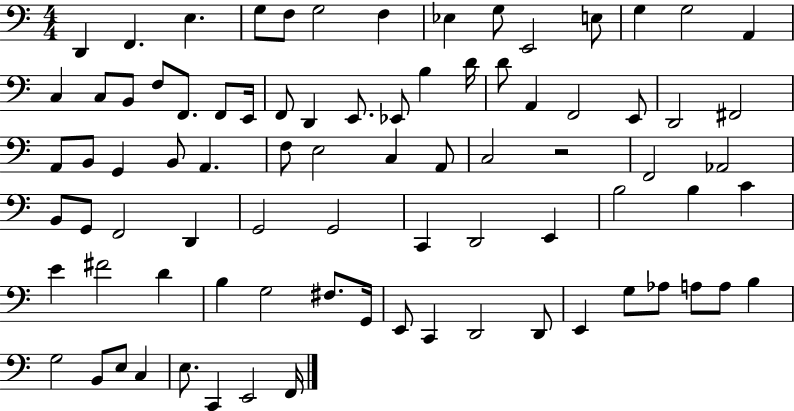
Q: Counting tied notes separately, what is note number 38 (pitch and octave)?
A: A2